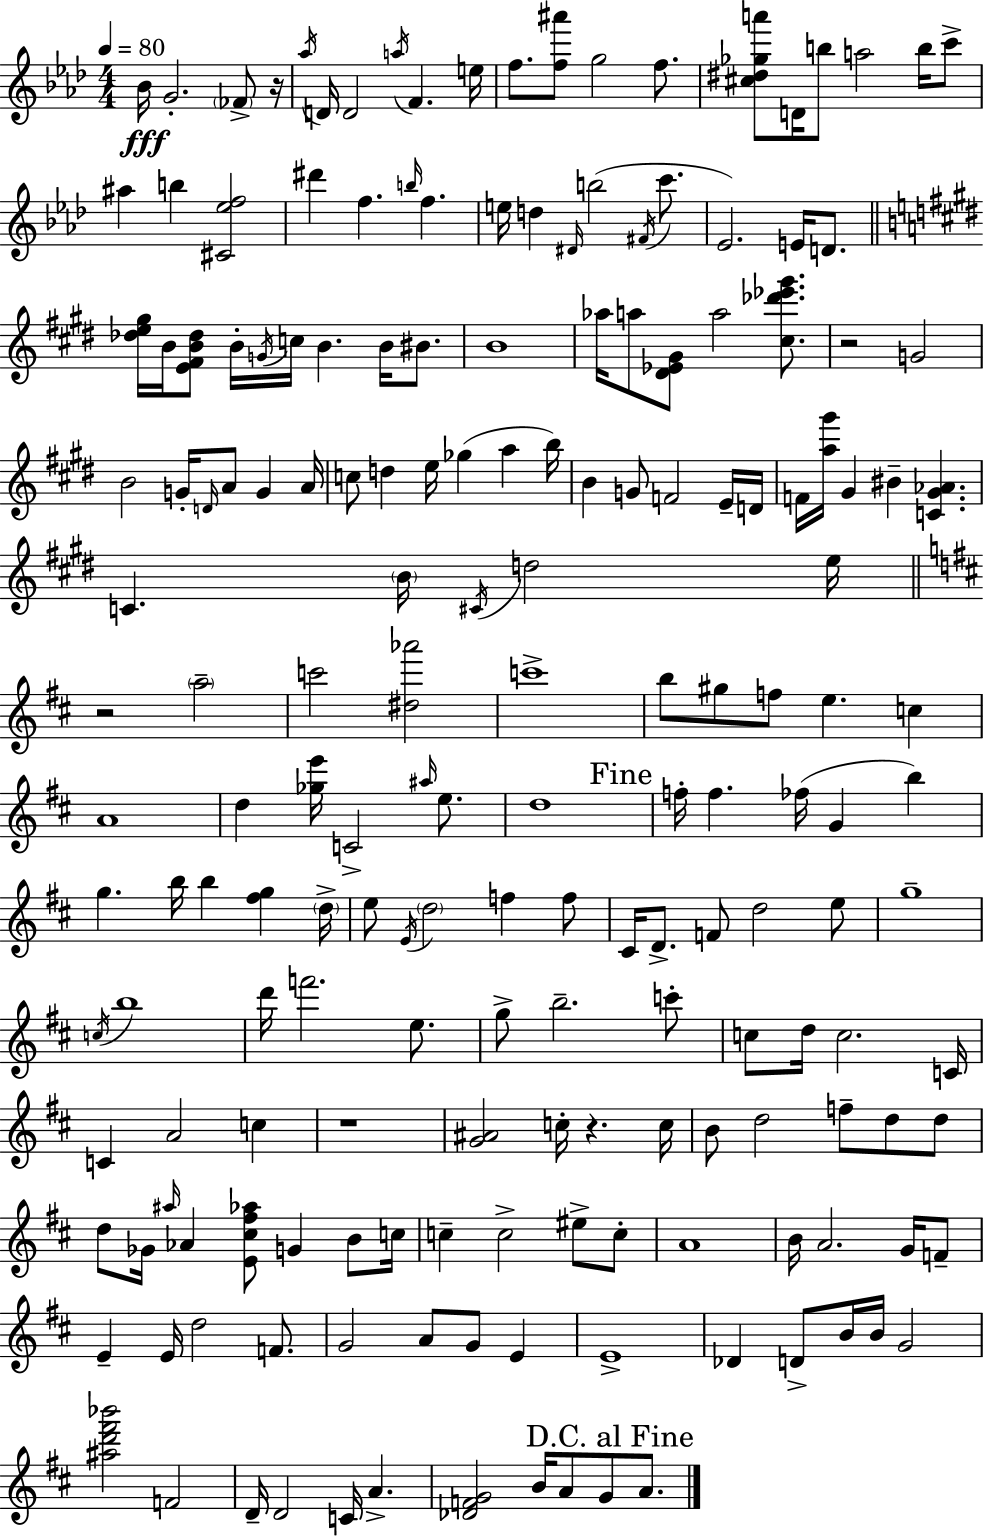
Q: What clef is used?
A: treble